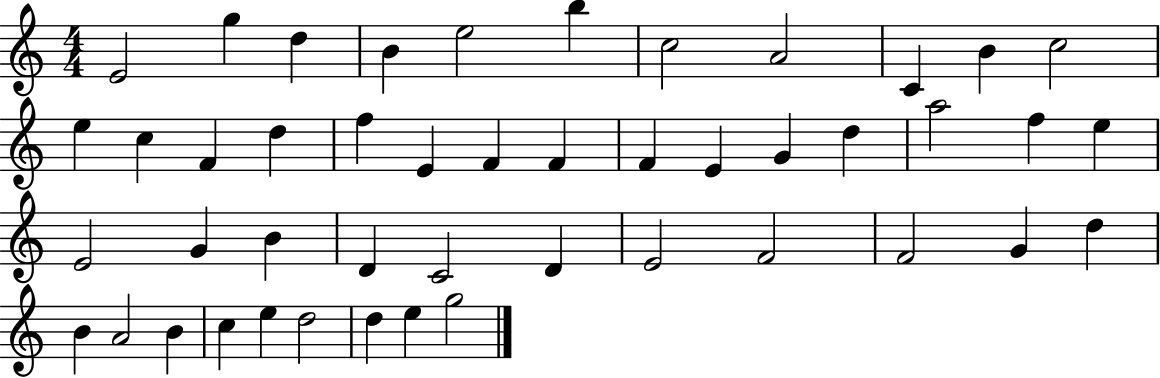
{
  \clef treble
  \numericTimeSignature
  \time 4/4
  \key c \major
  e'2 g''4 d''4 | b'4 e''2 b''4 | c''2 a'2 | c'4 b'4 c''2 | \break e''4 c''4 f'4 d''4 | f''4 e'4 f'4 f'4 | f'4 e'4 g'4 d''4 | a''2 f''4 e''4 | \break e'2 g'4 b'4 | d'4 c'2 d'4 | e'2 f'2 | f'2 g'4 d''4 | \break b'4 a'2 b'4 | c''4 e''4 d''2 | d''4 e''4 g''2 | \bar "|."
}